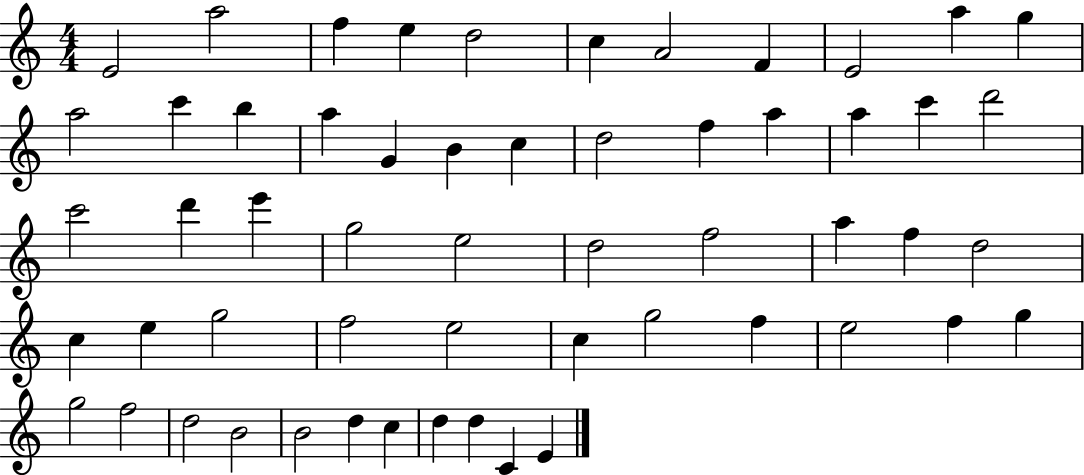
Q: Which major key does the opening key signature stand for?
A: C major